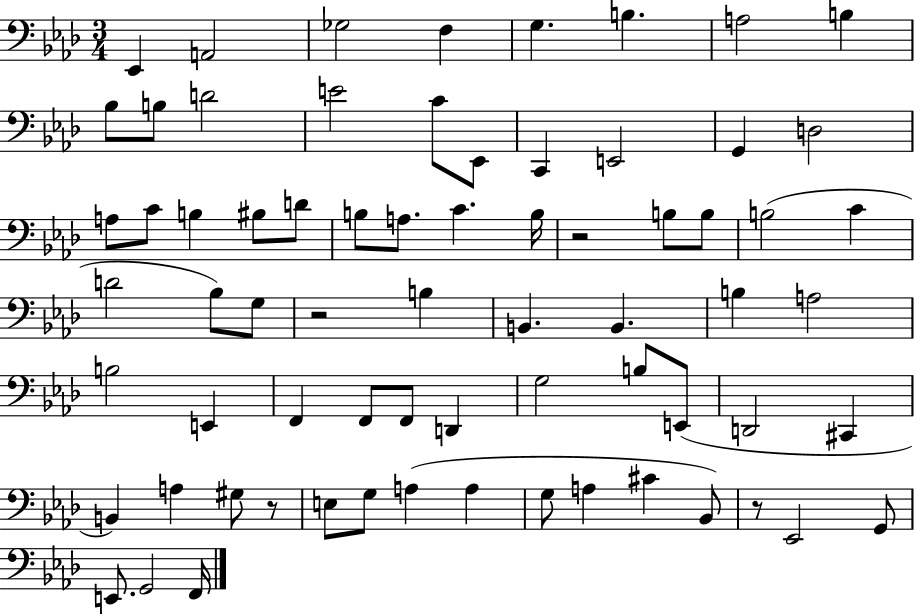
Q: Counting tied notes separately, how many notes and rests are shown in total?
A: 70